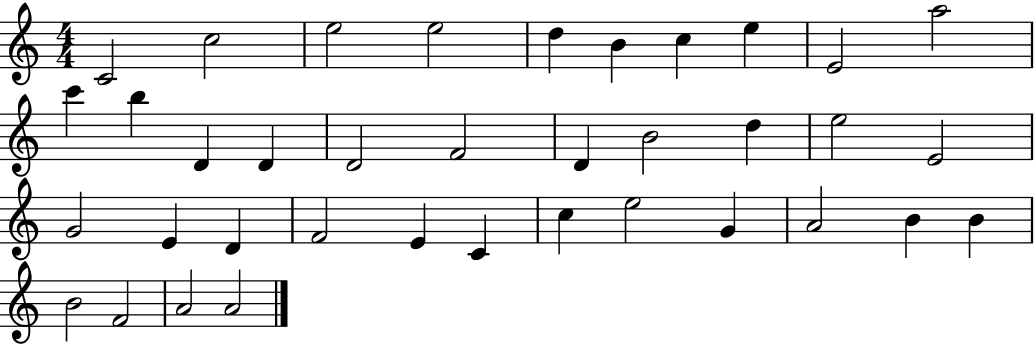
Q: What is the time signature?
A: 4/4